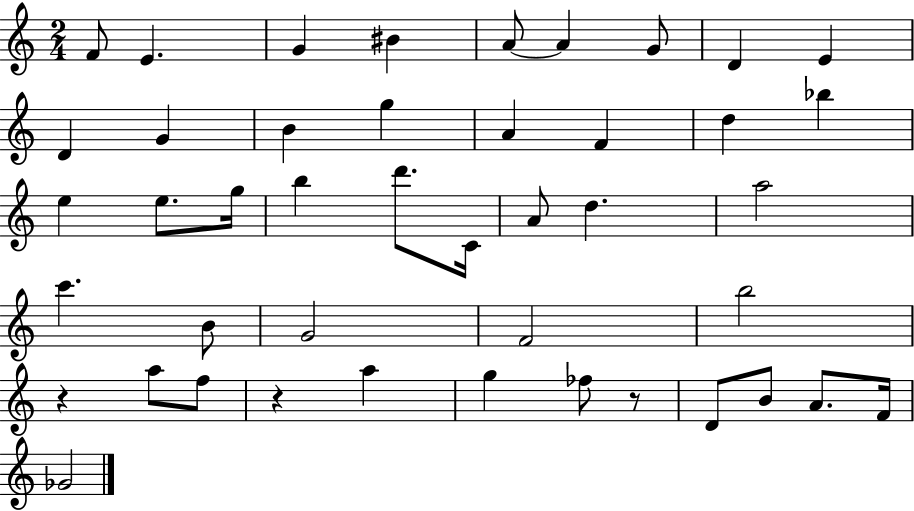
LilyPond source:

{
  \clef treble
  \numericTimeSignature
  \time 2/4
  \key c \major
  f'8 e'4. | g'4 bis'4 | a'8~ a'4 g'8 | d'4 e'4 | \break d'4 g'4 | b'4 g''4 | a'4 f'4 | d''4 bes''4 | \break e''4 e''8. g''16 | b''4 d'''8. c'16 | a'8 d''4. | a''2 | \break c'''4. b'8 | g'2 | f'2 | b''2 | \break r4 a''8 f''8 | r4 a''4 | g''4 fes''8 r8 | d'8 b'8 a'8. f'16 | \break ges'2 | \bar "|."
}